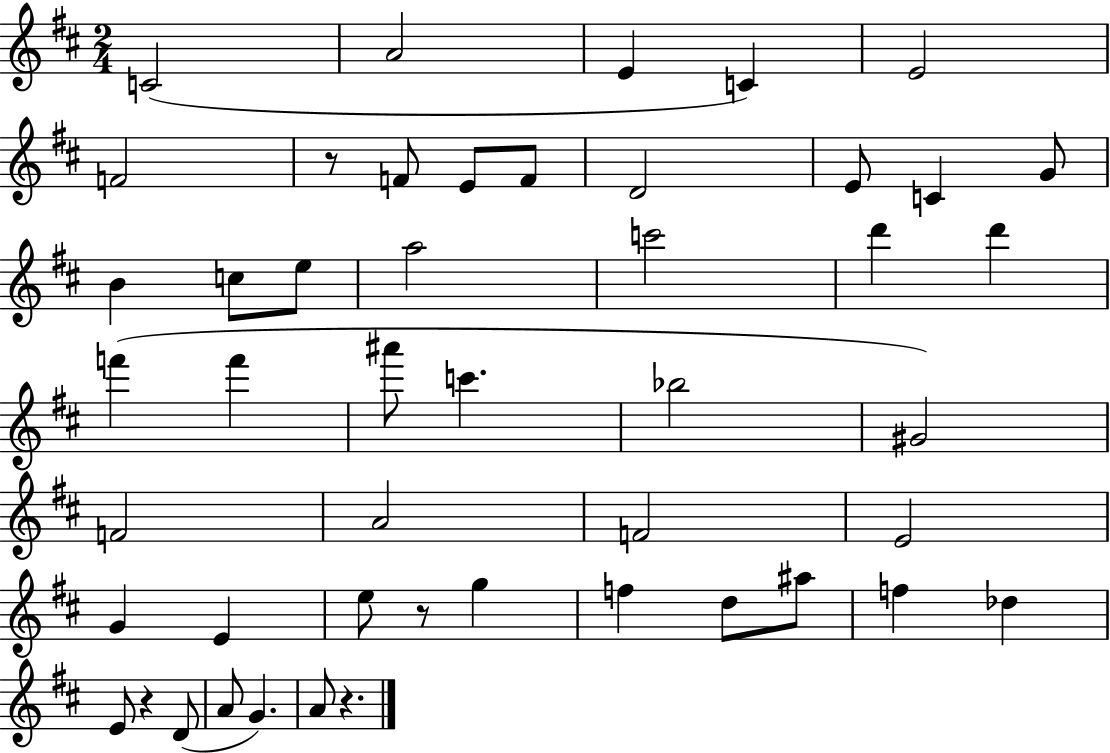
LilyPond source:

{
  \clef treble
  \numericTimeSignature
  \time 2/4
  \key d \major
  c'2( | a'2 | e'4 c'4) | e'2 | \break f'2 | r8 f'8 e'8 f'8 | d'2 | e'8 c'4 g'8 | \break b'4 c''8 e''8 | a''2 | c'''2 | d'''4 d'''4 | \break f'''4( f'''4 | ais'''8 c'''4. | bes''2 | gis'2) | \break f'2 | a'2 | f'2 | e'2 | \break g'4 e'4 | e''8 r8 g''4 | f''4 d''8 ais''8 | f''4 des''4 | \break e'8 r4 d'8( | a'8 g'4.) | a'8 r4. | \bar "|."
}